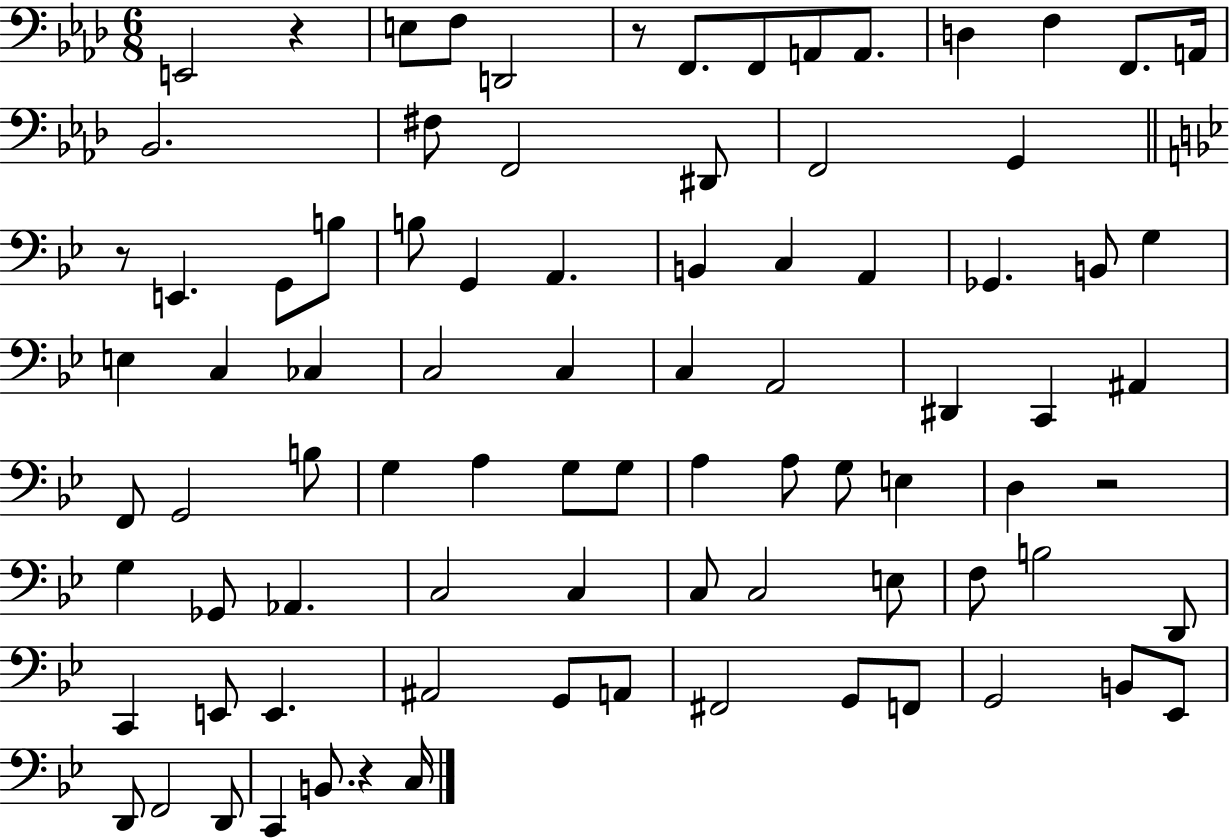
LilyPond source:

{
  \clef bass
  \numericTimeSignature
  \time 6/8
  \key aes \major
  e,2 r4 | e8 f8 d,2 | r8 f,8. f,8 a,8 a,8. | d4 f4 f,8. a,16 | \break bes,2. | fis8 f,2 dis,8 | f,2 g,4 | \bar "||" \break \key bes \major r8 e,4. g,8 b8 | b8 g,4 a,4. | b,4 c4 a,4 | ges,4. b,8 g4 | \break e4 c4 ces4 | c2 c4 | c4 a,2 | dis,4 c,4 ais,4 | \break f,8 g,2 b8 | g4 a4 g8 g8 | a4 a8 g8 e4 | d4 r2 | \break g4 ges,8 aes,4. | c2 c4 | c8 c2 e8 | f8 b2 d,8 | \break c,4 e,8 e,4. | ais,2 g,8 a,8 | fis,2 g,8 f,8 | g,2 b,8 ees,8 | \break d,8 f,2 d,8 | c,4 b,8. r4 c16 | \bar "|."
}